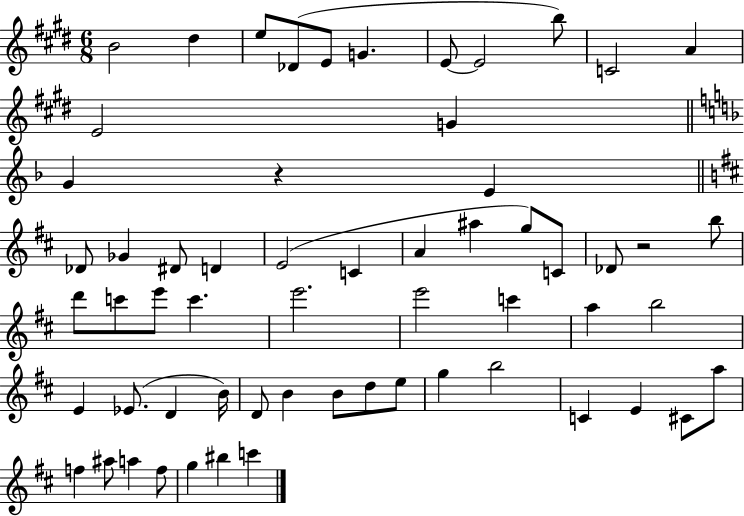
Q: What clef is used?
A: treble